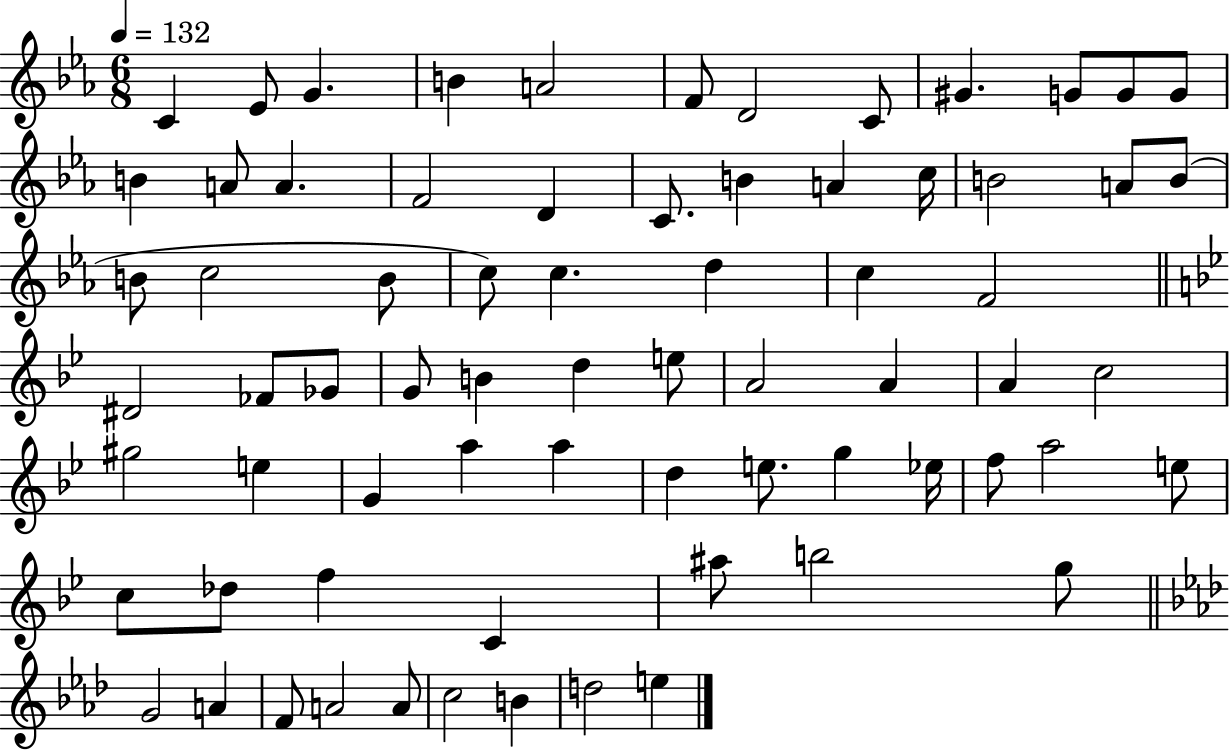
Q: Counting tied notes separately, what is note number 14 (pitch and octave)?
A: A4